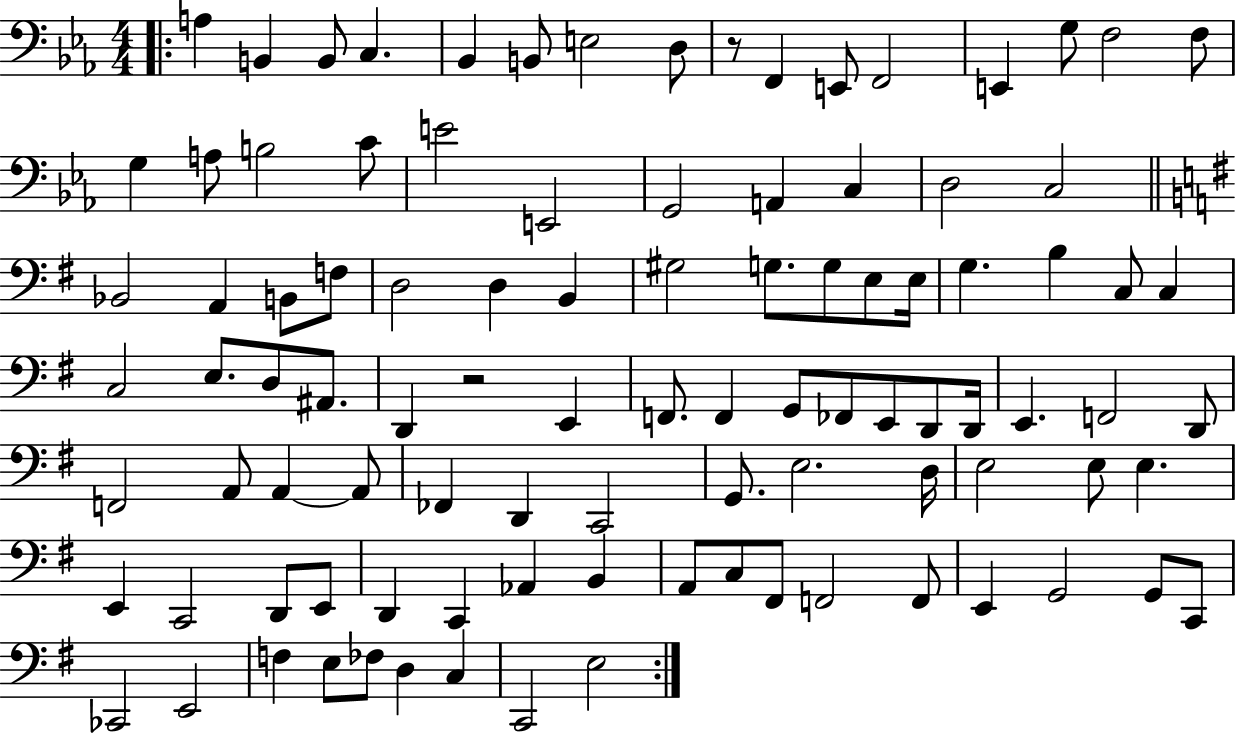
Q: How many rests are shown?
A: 2